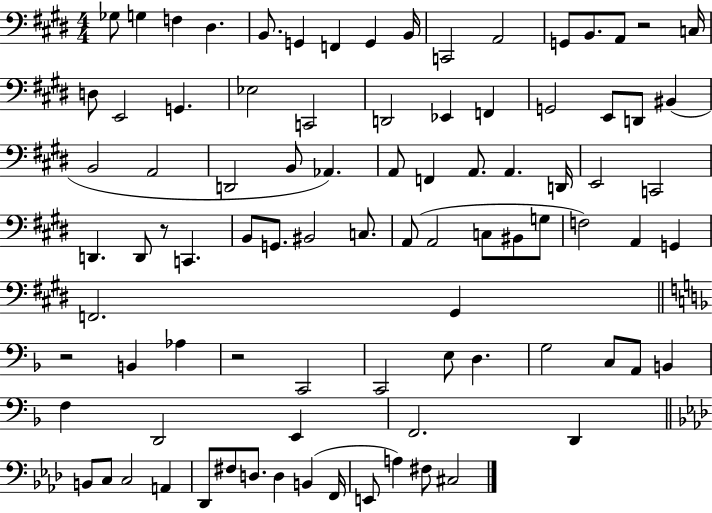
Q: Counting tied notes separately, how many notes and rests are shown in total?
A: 89